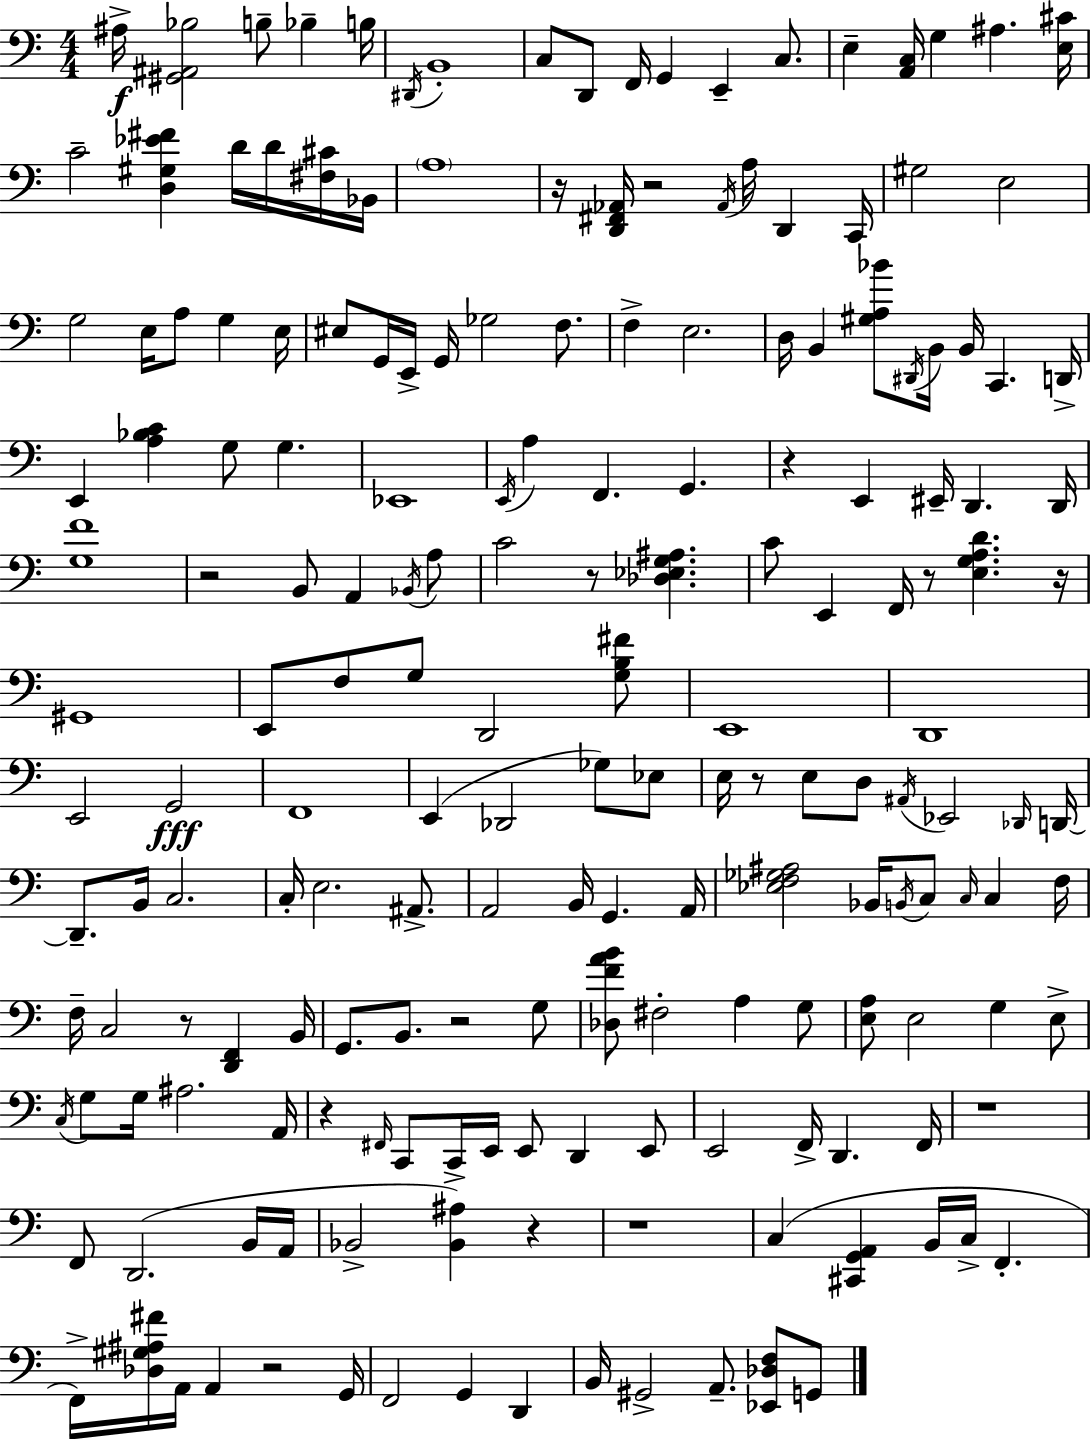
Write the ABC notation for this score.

X:1
T:
M:4/4
L:1/8
K:C clef=bass
!f!!accent!^A,/2 [^G,,^A,,_B,]4 !tenuto!=B, !tenuto!_B,2 =B,/2 | {/^D,,/2} .B,,8 | C, D,, F,,/2 G,,2 !tenuto!E,,2 C,3/2 | !tenuto!E,2 [A,,C,]/2 G,2 ^A,3 [E,^C]/2 |
!tenuto!C4 [D,^G,_E^F]2 D/2 D/2 [^F,^C]/2 _B,,/2 | A,8 | z/2 [D,,^F,,_A,,]/2 z4 {/_A,,/2} =A,/2 D,,2 C,,/2 | ^G,4 E,4 |
G,4 E,/2 A, G,2 E,/2 | ^E, G,,/2 !accent!=E,,/2 G,,/2 _G,4 F,3/2 | !accent!F,2 E,6 | D,/2 B,,2 [^G,A,_B] {/^D,,/2} =B,,/2 =B,,/2 C,,3 !accent!=D,,/2 |
E,,2 [A,_B,C]2 G, G,3 | _E,,8 | {/E,,/2} A,2 F,,3 G,,3 | z2 E,,2 !tenuto!^E,,/2 D,,3 D,,/2 |
[G,F]8 | z4 B,, A,,2 {/_B,,/2} A, | C4 z [_D,_E,G,^A,]3 | C E,,2 F,,/2 z [E,G,A,D]3 z/2 |
^G,,8 | E,, F, G, D,,4 [G,B,^F] | E,,8 | D,,8 |
E,,4 !fff!G,,4 | F,,8 | (E,,2 _D,,4 _G,) _E, | E,/2 z E, D, {/^A,,/2} _E,,4 {_D,,/2} =D,,/2- |
!tenuto!D,,3/2 B,,/2 C,6 | .C,/2 E,6 !accent!^A,,3/2 | A,,4 B,,/2 G,,3 A,,/2 | [_E,F,_G,^A,]4 _B,,/2 {/=B,,/2} C, {C,/2} C,2 F,/2 |
!tenuto!F,/2 C,4 z [D,,F,,]2 B,,/2 | G,,3/2 B,,3/2 z4 G, | [_D,FAB] .^F,4 A,2 G, | [E,A,] E,4 G,2 !accent!E, |
{/C,/2} G, G,/2 ^A,6 =A,,/2 | z2 {^F,,/2} C,, !accent!C,,/2 E,,/2 E,, D,,2 E,, | E,,4 !accent!F,,/2 D,,3 F,,/2 | z8 |
F,, (D,,6 B,,/2 A,,/2 | !accent!_B,,4 [_B,,^A,]2) z2 | z8 | (C,2 [^C,,G,,A,,]2 B,,/2 !accent!=C,/2 .F,,3 |
!accent!F,,/2) [_D,^G,^A,^F]/2 =A,,/2 =A,,2 z4 =G,,/2 | F,,4 G,,2 D,,2 | B,,/2 !accent!^G,,4 !tenuto!A,,3/2 [_E,,_D,F,] =G,, |]